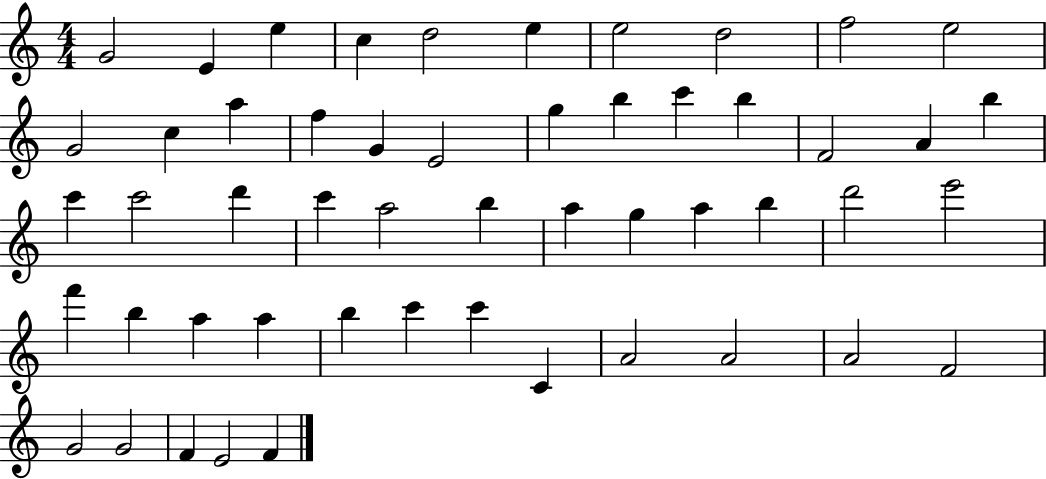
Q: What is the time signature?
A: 4/4